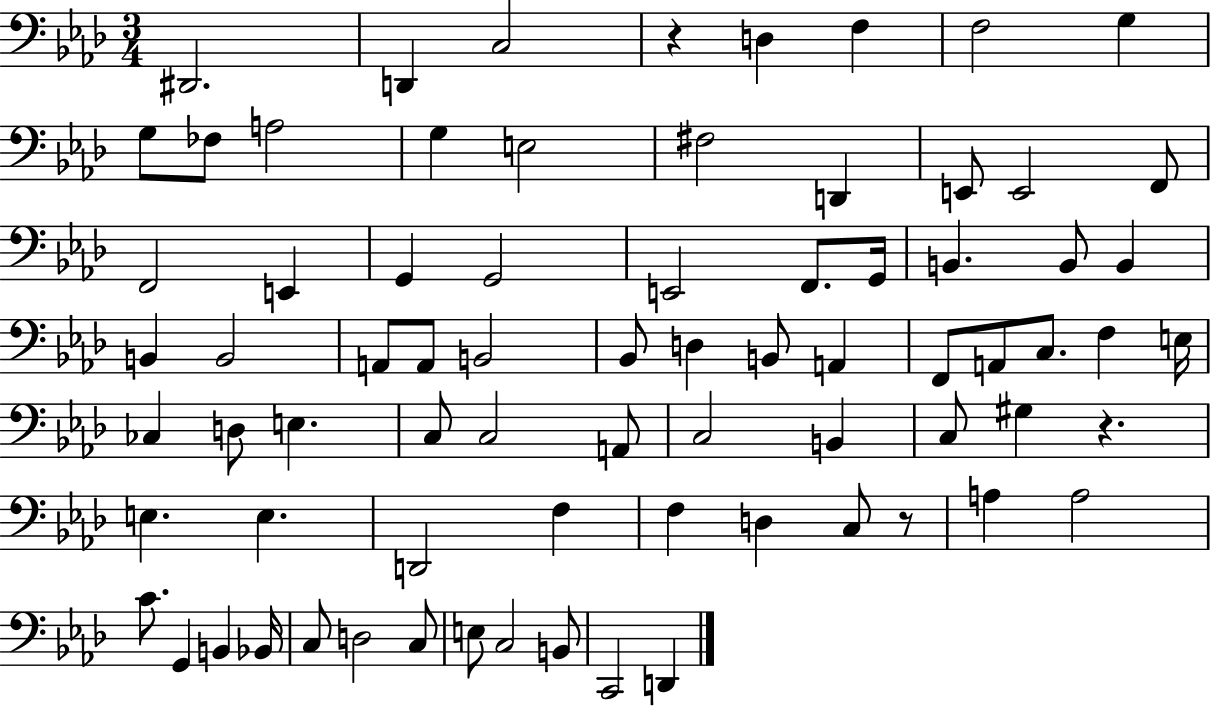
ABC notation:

X:1
T:
M:3/4
L:1/8
K:Ab clef=bass
^D,,6 | =D,,2 C,4 | z2 =D,2 F,2 | F,4 G,2 |
G, _F, =A,4 | G,2 =E,4 | ^F,4 =D,,2 | =E,, =E,,4 F,, |
F,,4 =E,,2 | G,,2 G,,4 | =E,,4 F,,3/2 G,,/2 | =B,,3 =B,, =B,,2 |
=B,,2 =B,,4 | =A,, =A,, =B,,4 | B,, =D,2 =B,, =A,,2 | F,, =A,, C,3/2 F,2 =E,/2 |
_C,2 =D, =E,3 | C, C,4 =A,, | C,4 =B,,2 | C, ^G,2 z3 |
=E,3 =E,3 | =D,,4 F,2 | F,2 =D,2 C, z | =A,2 =A,4 |
C3/2 G,,2 =B,,2 _B,,/2 | C, =D,4 C, | =E, C,4 =B,, | C,,4 =D,,2 |]